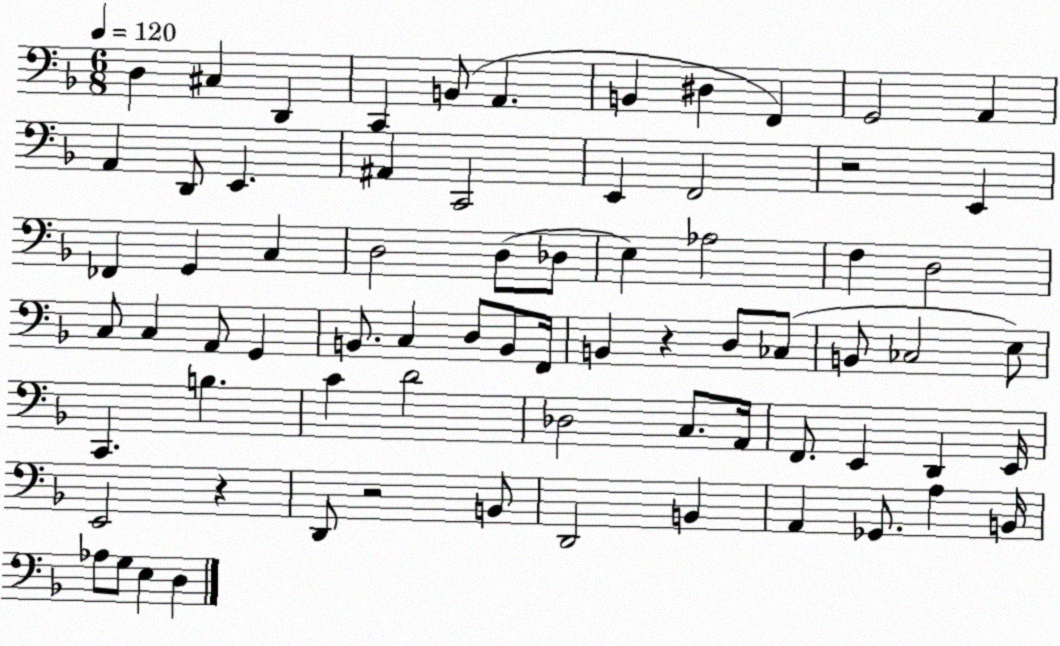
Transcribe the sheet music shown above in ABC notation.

X:1
T:
M:6/8
L:1/8
Q:1/4=120
K:F clef=bass
D,2 ^C,2 D,,2 | C,,2 (=B,, A,,3 | =B,,2 ^D,2 F,,2) | G,,4 A,,2 |
A,,2 D,, E,,3 | ^A,,2 C,,4 | E,,2 F,,4 | z4 E,,2 |
_F,,2 G,,2 C,2 | D,4 (D, _D, | E,2) _A,4 | F,2 D,4 |
C, C,2 A,, G,,2 | =B,,3/2 C,2 D, =B,, F,,/2 | =B,,2 z2 D, (_C, | =B,, _C,4 E,) |
C,,3 =B,3 | C2 D4 | _D,4 C,3/2 A,,/2 | F,,3/2 E,,2 D,,2 E,,/2 |
E,,4 z2 | D,, z4 =B,, | D,,4 =B,,2 | A,,2 _G,,3/2 A,2 =B,,/2 |
_A, G, E,2 D,2 |]